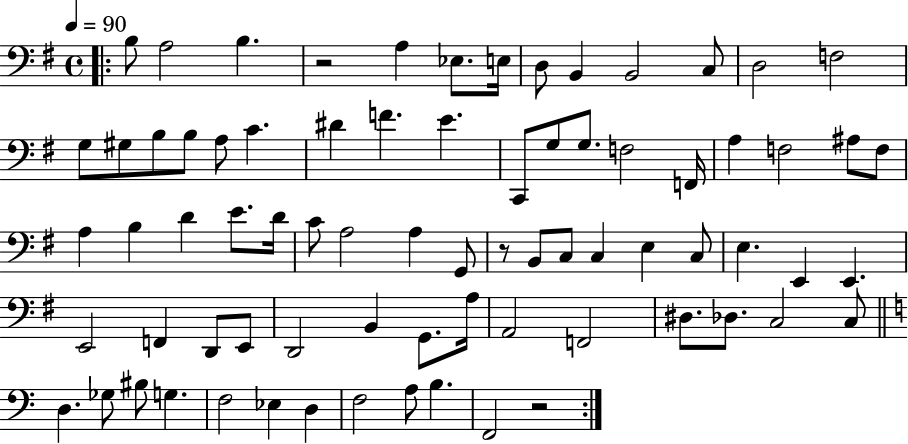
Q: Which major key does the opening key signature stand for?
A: G major